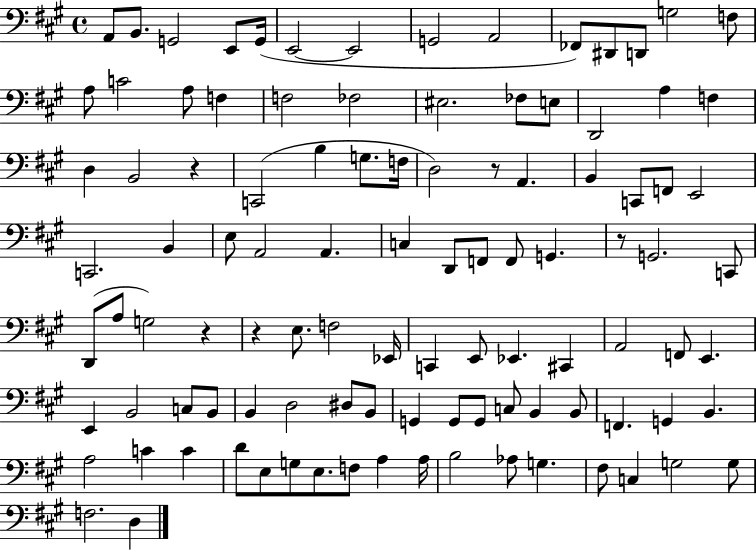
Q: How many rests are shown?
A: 5